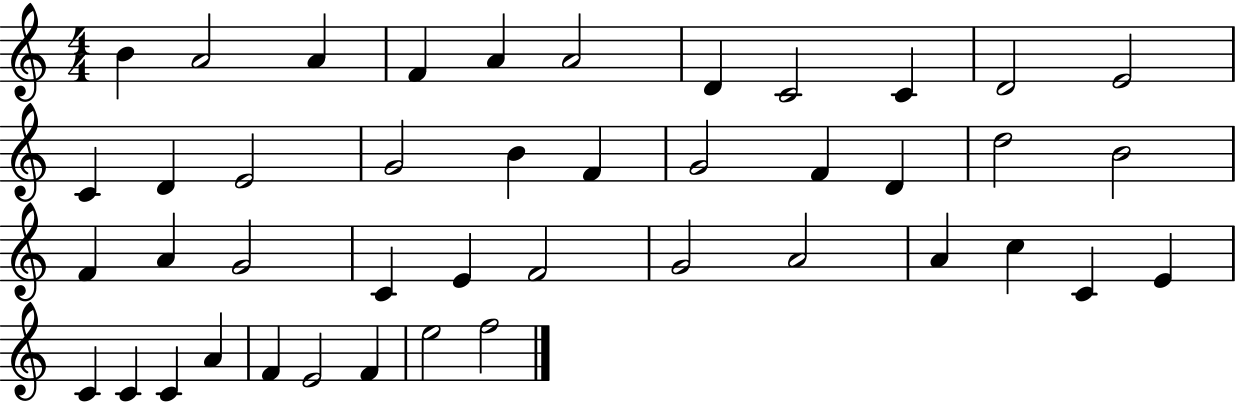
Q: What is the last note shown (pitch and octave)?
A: F5